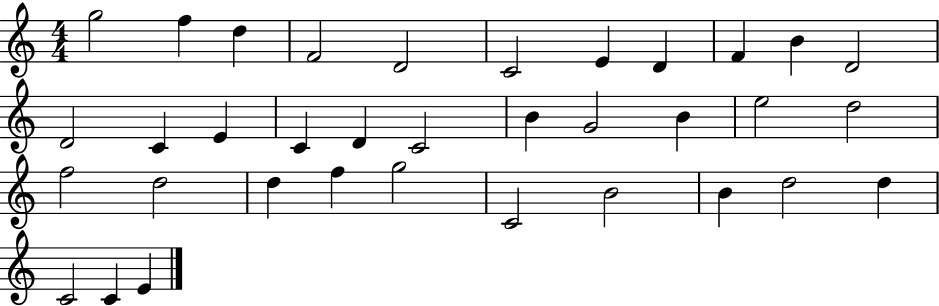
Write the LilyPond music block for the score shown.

{
  \clef treble
  \numericTimeSignature
  \time 4/4
  \key c \major
  g''2 f''4 d''4 | f'2 d'2 | c'2 e'4 d'4 | f'4 b'4 d'2 | \break d'2 c'4 e'4 | c'4 d'4 c'2 | b'4 g'2 b'4 | e''2 d''2 | \break f''2 d''2 | d''4 f''4 g''2 | c'2 b'2 | b'4 d''2 d''4 | \break c'2 c'4 e'4 | \bar "|."
}